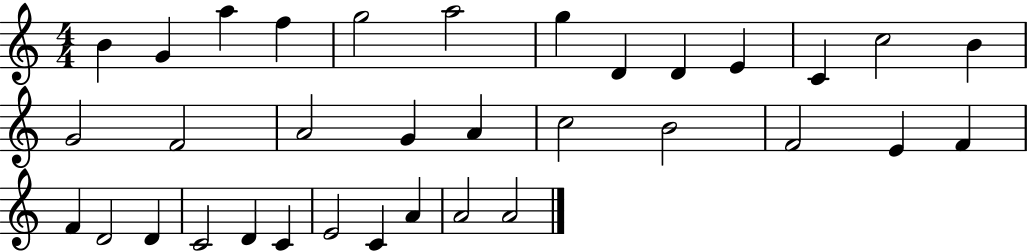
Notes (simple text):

B4/q G4/q A5/q F5/q G5/h A5/h G5/q D4/q D4/q E4/q C4/q C5/h B4/q G4/h F4/h A4/h G4/q A4/q C5/h B4/h F4/h E4/q F4/q F4/q D4/h D4/q C4/h D4/q C4/q E4/h C4/q A4/q A4/h A4/h